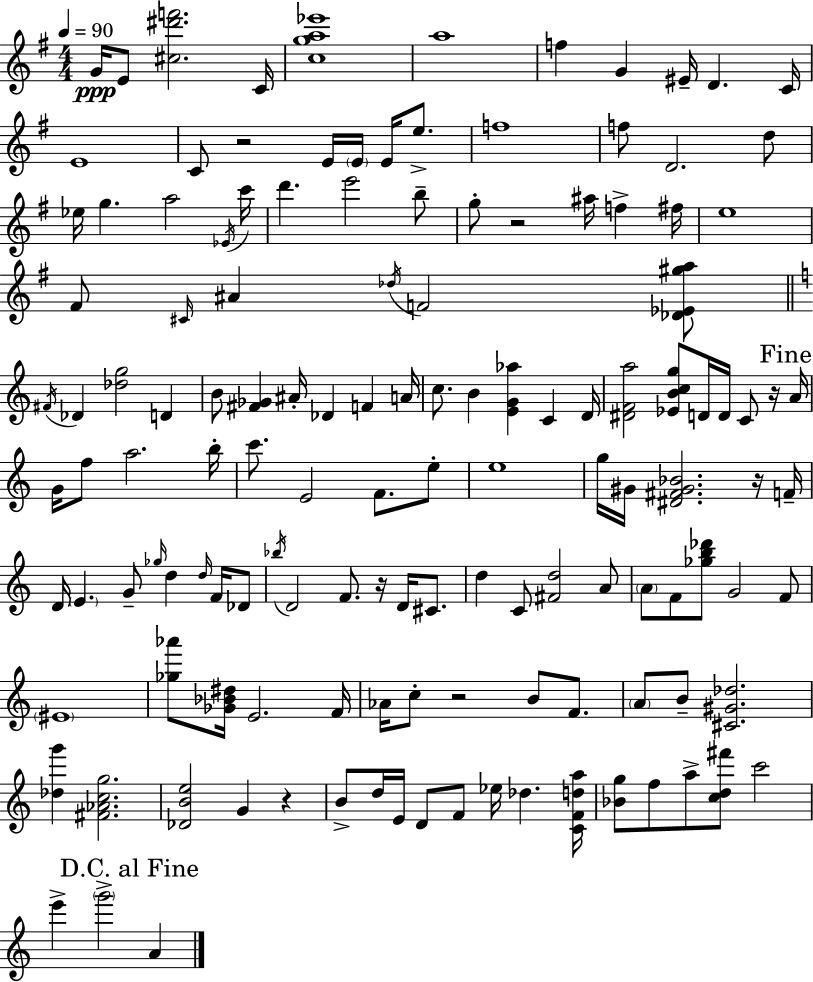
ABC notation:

X:1
T:
M:4/4
L:1/8
Q:1/4=90
K:G
!ppp!G/2 E [^c^d'=f']6 =C/2 | [cga_e']8 | a8 | =f2 G2 !tenuto!^E/2 D3 C/2 |
E8 | C z4 E/2 E/2 E/2 !accent!e3/2 | =f8 | =f D6 d |
_e/2 g3 a4 {/_E/2} c'/2 | d'3 e'4 !tenuto!b | .g z4 ^a/2 !accent!=f2 ^f/2 | e8 |
F {^C/2} ^A2 {/_d/2} =F4 [_D_E^g=a] ||
K:C
{/^F/2} _D2 [_dg]4 =D2 | B [^F_G]2 .^A/2 _D2 =F2 =A/2 | c3/2 B2 [EG_a]2 C2 D/2 | [^DFa]4 [_EBcg] =D/2 =D/2 C z/2 A/2 "^Fine"|
G/2 f a6 .b/2 | c'3/2 E4 F3/2 .e | e8 | g/2 ^G/2 [^D^F^G_B]6 z/2 !tenuto!=F/2 |
D/2 E3 !tenuto!G {_g/2} d2 {d/2} F/2 _D | {/_b/2} D4 F3/2 z/2 D/2 ^C3/2 | d2 C [^Fd]4 A | A F [_gb_d'] =G4 F |
^E8 | [_g_a'] [_G_B^d]/2 E6 F/2 | _A/2 .c z4 B F3/2 | A !tenuto!B [^C^G_d]6 |
[_dg']2 [^F_Acg]6 | [_DBe]4 G2 z2 | !accent!B d/2 E/2 D F _e/2 _d3 [CF=da]/2 | [_Bg] f !accent!a [cd^f'] c'4 |
!accent!e'2 !accent!g'4 A2 "^D.C. al Fine"|]